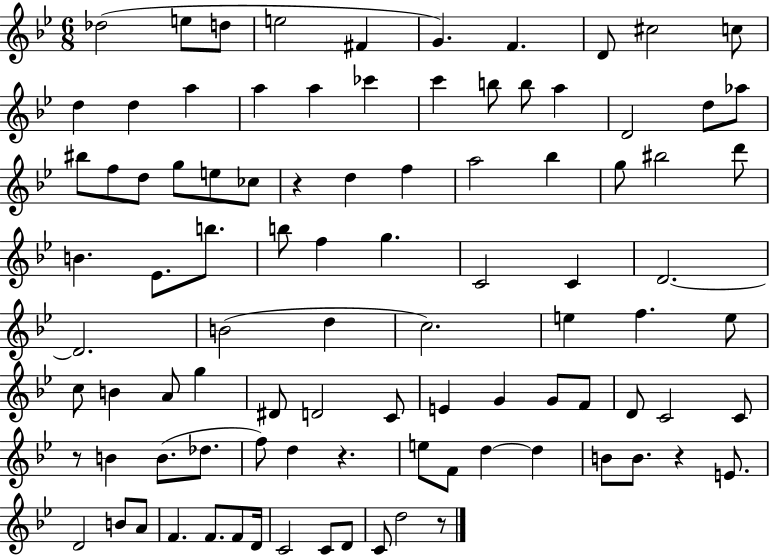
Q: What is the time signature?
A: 6/8